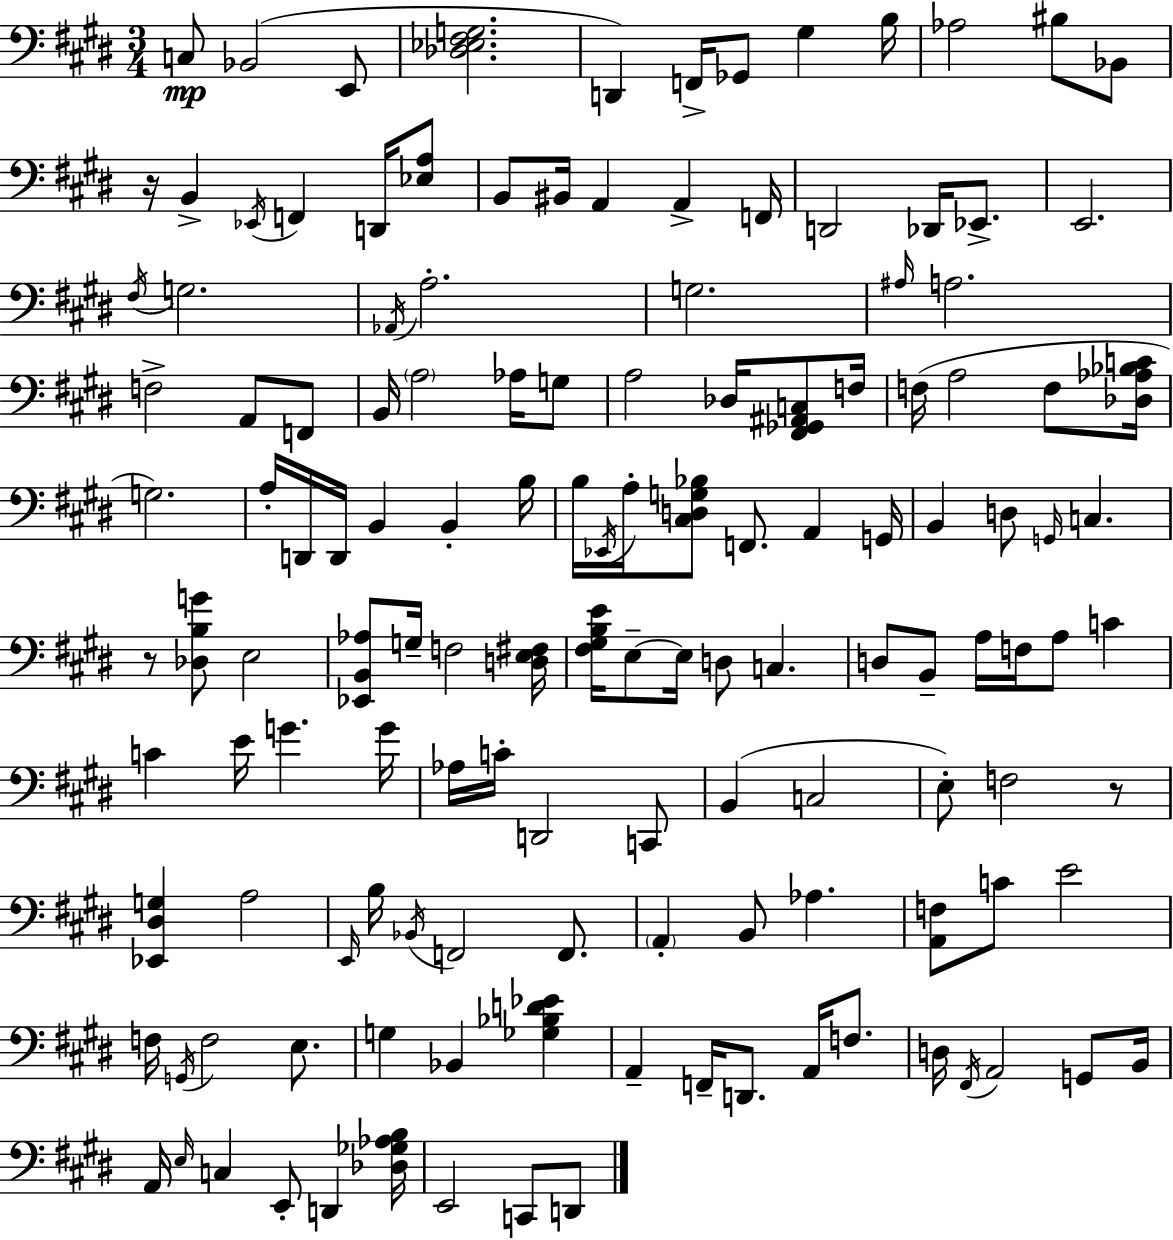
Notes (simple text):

C3/e Bb2/h E2/e [Db3,Eb3,F#3,G3]/h. D2/q F2/s Gb2/e G#3/q B3/s Ab3/h B#3/e Bb2/e R/s B2/q {Eb2/s} F2/q D2/s [Eb3,A3]/e B2/e B#2/s A2/q A2/q F2/s D2/h Db2/s Eb2/e. E2/h. {F#3/s} G3/h. {Ab2/s} A3/h. G3/h. {A#3/s} A3/h. F3/h A2/e F2/e B2/s A3/h Ab3/s G3/e A3/h Db3/s [F#2,Gb2,A#2,C3]/e F3/s F3/s A3/h F3/e [Db3,Ab3,Bb3,C4]/s G3/h. A3/s D2/s D2/s B2/q B2/q B3/s B3/s {Eb2/s} A3/s [C#3,D3,G3,Bb3]/e F2/e. A2/q G2/s B2/q D3/e {G2/s} C3/q. R/e [Db3,B3,G4]/e E3/h [Eb2,B2,Ab3]/e G3/s F3/h [D3,E3,F#3]/s [F#3,G#3,B3,E4]/s E3/e E3/s D3/e C3/q. D3/e B2/e A3/s F3/s A3/e C4/q C4/q E4/s G4/q. G4/s Ab3/s C4/s D2/h C2/e B2/q C3/h E3/e F3/h R/e [Eb2,D#3,G3]/q A3/h {E2/s} B3/s {Bb2/s} F2/h F2/e. A2/q B2/e Ab3/q. [A2,F3]/e C4/e E4/h F3/s {G2/s} F3/h E3/e. G3/q Bb2/q [Gb3,Bb3,D4,Eb4]/q A2/q F2/s D2/e. A2/s F3/e. D3/s {F#2/s} A2/h G2/e B2/s A2/s {E3/s} C3/q E2/e D2/q [Db3,Gb3,Ab3,B3]/s E2/h C2/e D2/e